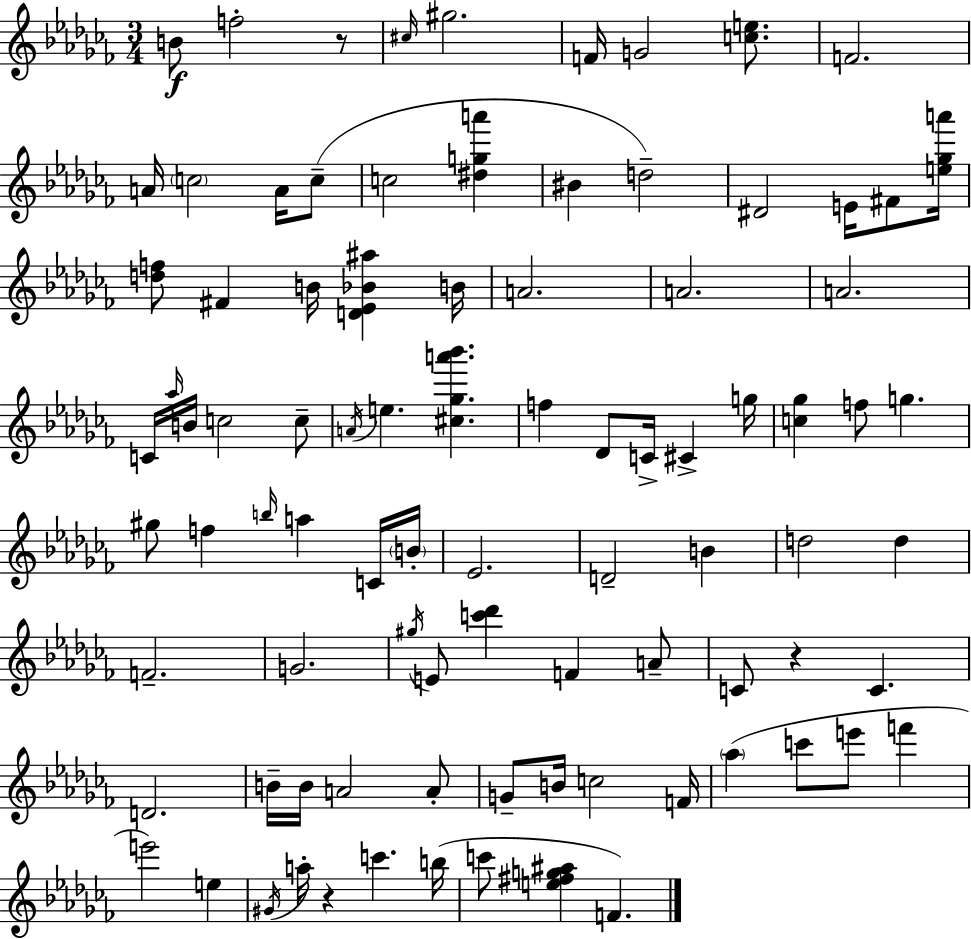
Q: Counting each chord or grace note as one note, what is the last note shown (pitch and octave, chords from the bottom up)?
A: F4